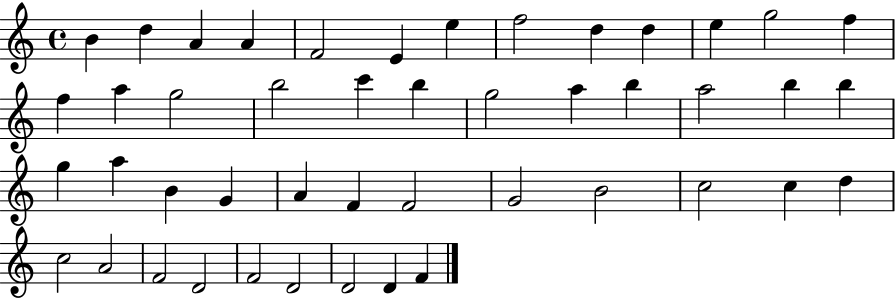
{
  \clef treble
  \time 4/4
  \defaultTimeSignature
  \key c \major
  b'4 d''4 a'4 a'4 | f'2 e'4 e''4 | f''2 d''4 d''4 | e''4 g''2 f''4 | \break f''4 a''4 g''2 | b''2 c'''4 b''4 | g''2 a''4 b''4 | a''2 b''4 b''4 | \break g''4 a''4 b'4 g'4 | a'4 f'4 f'2 | g'2 b'2 | c''2 c''4 d''4 | \break c''2 a'2 | f'2 d'2 | f'2 d'2 | d'2 d'4 f'4 | \break \bar "|."
}